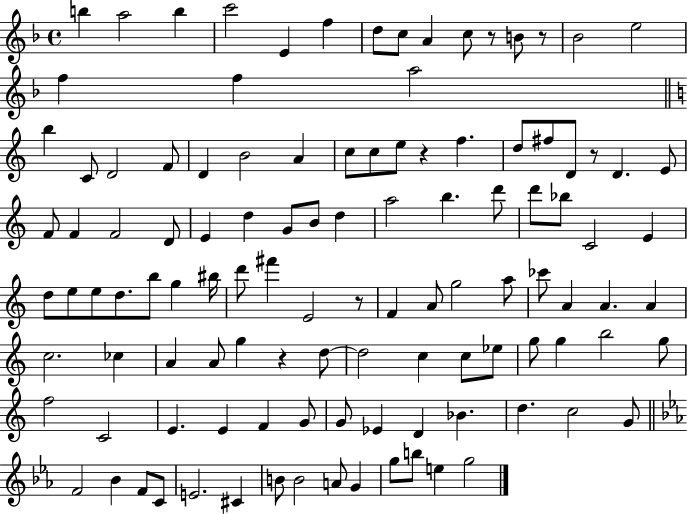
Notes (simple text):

B5/q A5/h B5/q C6/h E4/q F5/q D5/e C5/e A4/q C5/e R/e B4/e R/e Bb4/h E5/h F5/q F5/q A5/h B5/q C4/e D4/h F4/e D4/q B4/h A4/q C5/e C5/e E5/e R/q F5/q. D5/e F#5/e D4/e R/e D4/q. E4/e F4/e F4/q F4/h D4/e E4/q D5/q G4/e B4/e D5/q A5/h B5/q. D6/e D6/e Bb5/e C4/h E4/q D5/e E5/e E5/e D5/e. B5/e G5/q B#5/s D6/e F#6/q E4/h R/e F4/q A4/e G5/h A5/e Cb6/e A4/q A4/q. A4/q C5/h. Cb5/q A4/q A4/e G5/q R/q D5/e D5/h C5/q C5/e Eb5/e G5/e G5/q B5/h G5/e F5/h C4/h E4/q. E4/q F4/q G4/e G4/e Eb4/q D4/q Bb4/q. D5/q. C5/h G4/e F4/h Bb4/q F4/e C4/e E4/h. C#4/q B4/e B4/h A4/e G4/q G5/e B5/e E5/q G5/h